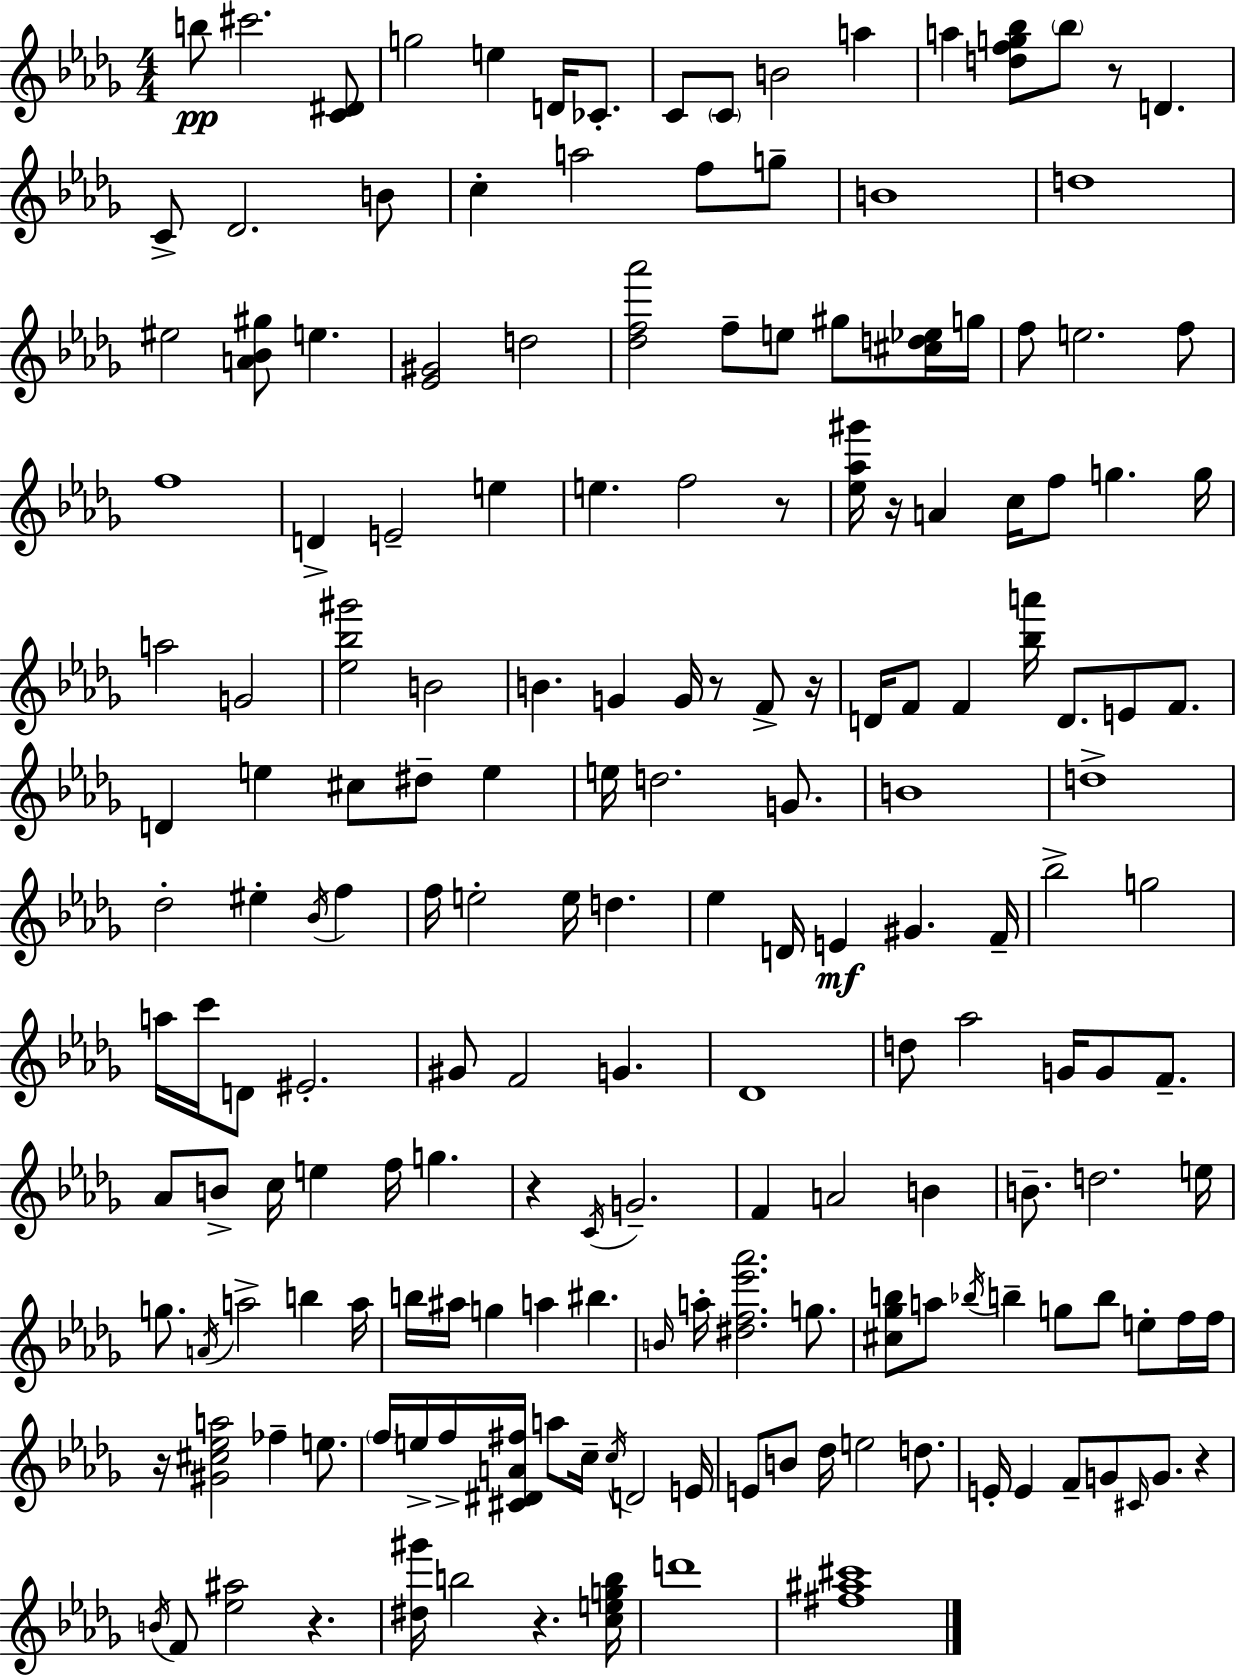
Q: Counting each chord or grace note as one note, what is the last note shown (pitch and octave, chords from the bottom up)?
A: [F#5,A#5,C#6]